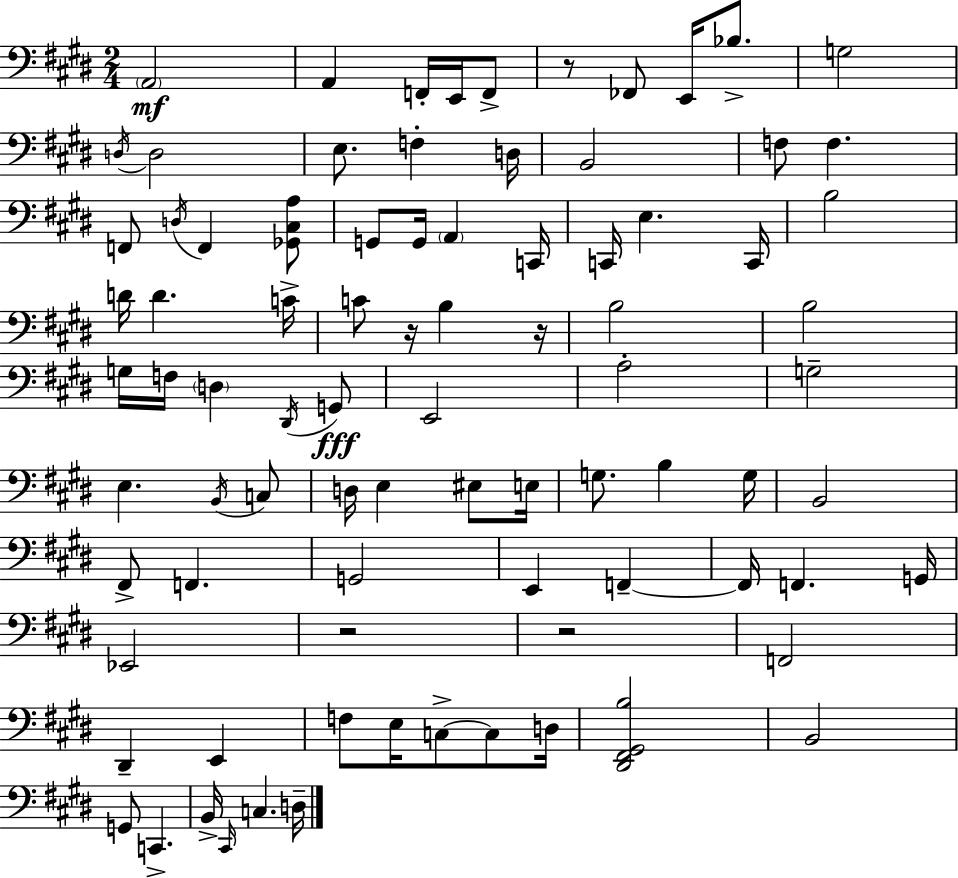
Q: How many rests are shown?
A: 5